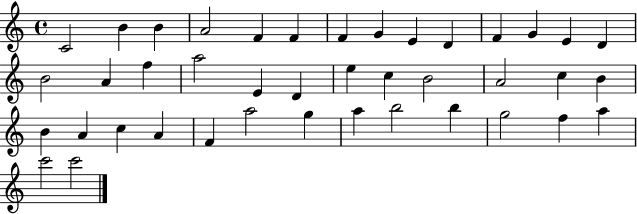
C4/h B4/q B4/q A4/h F4/q F4/q F4/q G4/q E4/q D4/q F4/q G4/q E4/q D4/q B4/h A4/q F5/q A5/h E4/q D4/q E5/q C5/q B4/h A4/h C5/q B4/q B4/q A4/q C5/q A4/q F4/q A5/h G5/q A5/q B5/h B5/q G5/h F5/q A5/q C6/h C6/h